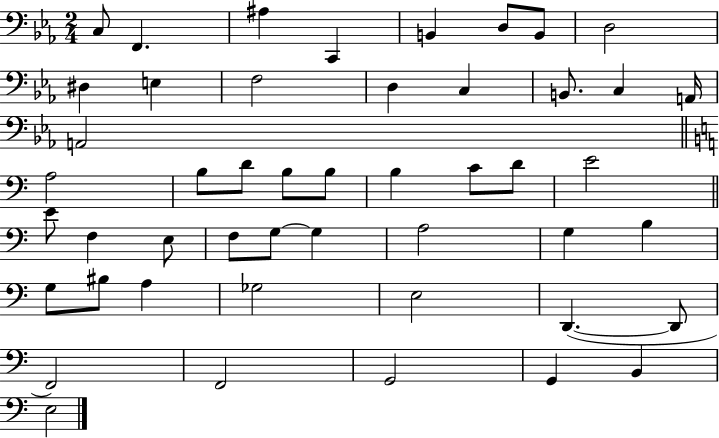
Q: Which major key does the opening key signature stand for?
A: Eb major